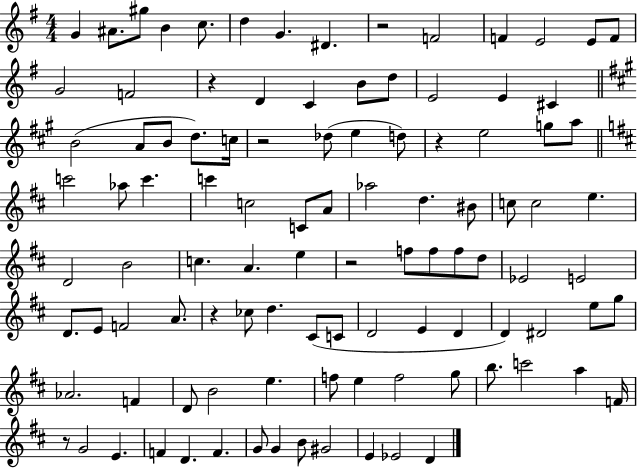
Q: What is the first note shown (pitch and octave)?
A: G4